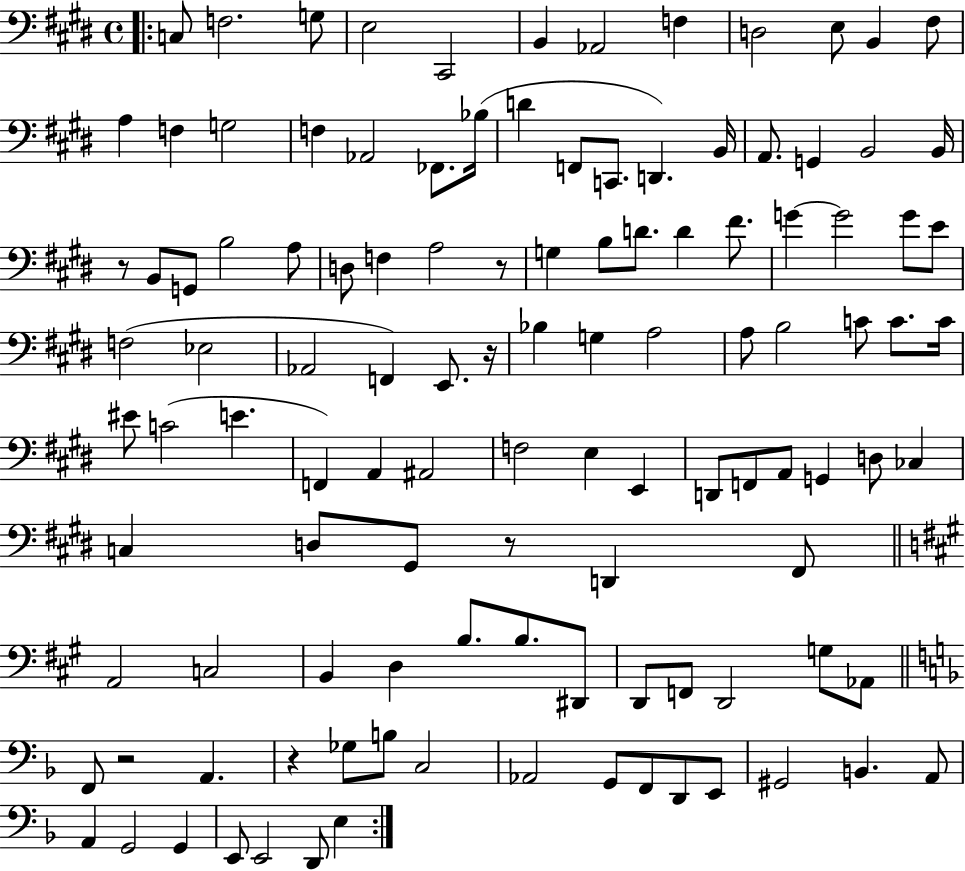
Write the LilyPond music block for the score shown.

{
  \clef bass
  \time 4/4
  \defaultTimeSignature
  \key e \major
  \repeat volta 2 { \bar ".|:" c8 f2. g8 | e2 cis,2 | b,4 aes,2 f4 | d2 e8 b,4 fis8 | \break a4 f4 g2 | f4 aes,2 fes,8. bes16( | d'4 f,8 c,8. d,4.) b,16 | a,8. g,4 b,2 b,16 | \break r8 b,8 g,8 b2 a8 | d8 f4 a2 r8 | g4 b8 d'8. d'4 fis'8. | g'4~ g'2 g'8 e'8 | \break f2( ees2 | aes,2 f,4) e,8. r16 | bes4 g4 a2 | a8 b2 c'8 c'8. c'16 | \break eis'8 c'2( e'4. | f,4) a,4 ais,2 | f2 e4 e,4 | d,8 f,8 a,8 g,4 d8 ces4 | \break c4 d8 gis,8 r8 d,4 fis,8 | \bar "||" \break \key a \major a,2 c2 | b,4 d4 b8. b8. dis,8 | d,8 f,8 d,2 g8 aes,8 | \bar "||" \break \key f \major f,8 r2 a,4. | r4 ges8 b8 c2 | aes,2 g,8 f,8 d,8 e,8 | gis,2 b,4. a,8 | \break a,4 g,2 g,4 | e,8 e,2 d,8 e4 | }
}